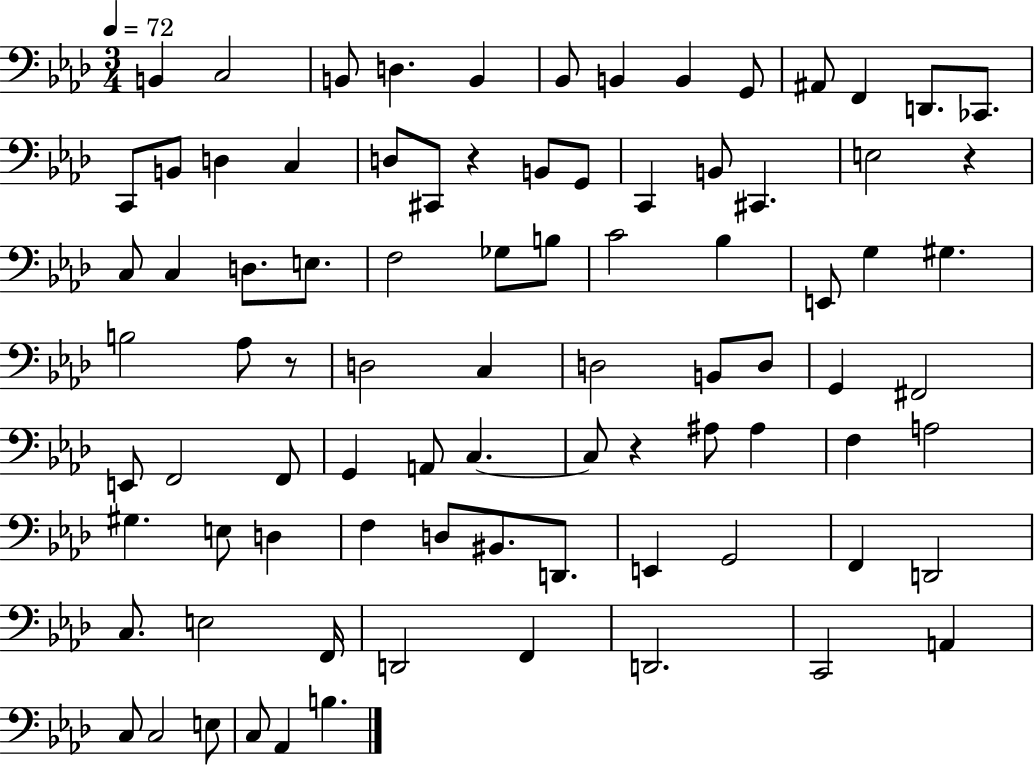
{
  \clef bass
  \numericTimeSignature
  \time 3/4
  \key aes \major
  \tempo 4 = 72
  b,4 c2 | b,8 d4. b,4 | bes,8 b,4 b,4 g,8 | ais,8 f,4 d,8. ces,8. | \break c,8 b,8 d4 c4 | d8 cis,8 r4 b,8 g,8 | c,4 b,8 cis,4. | e2 r4 | \break c8 c4 d8. e8. | f2 ges8 b8 | c'2 bes4 | e,8 g4 gis4. | \break b2 aes8 r8 | d2 c4 | d2 b,8 d8 | g,4 fis,2 | \break e,8 f,2 f,8 | g,4 a,8 c4.~ | c8 r4 ais8 ais4 | f4 a2 | \break gis4. e8 d4 | f4 d8 bis,8. d,8. | e,4 g,2 | f,4 d,2 | \break c8. e2 f,16 | d,2 f,4 | d,2. | c,2 a,4 | \break c8 c2 e8 | c8 aes,4 b4. | \bar "|."
}